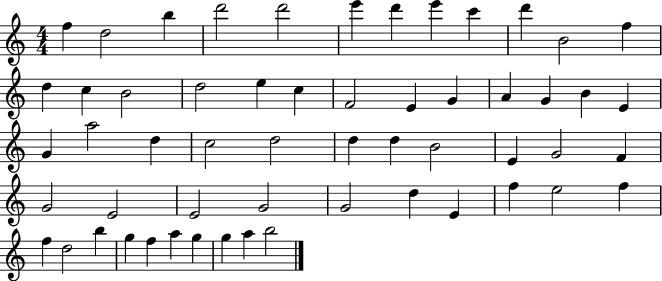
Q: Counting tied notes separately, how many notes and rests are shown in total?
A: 56